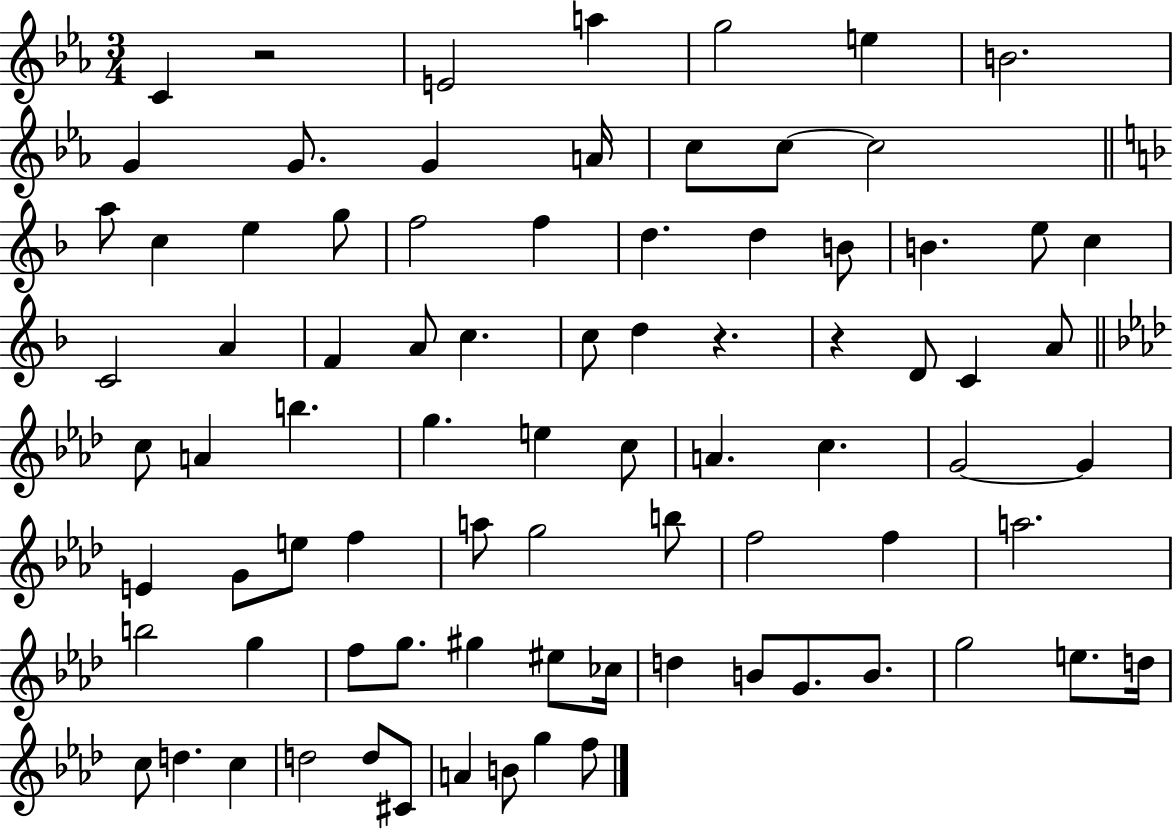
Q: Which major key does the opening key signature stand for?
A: Eb major